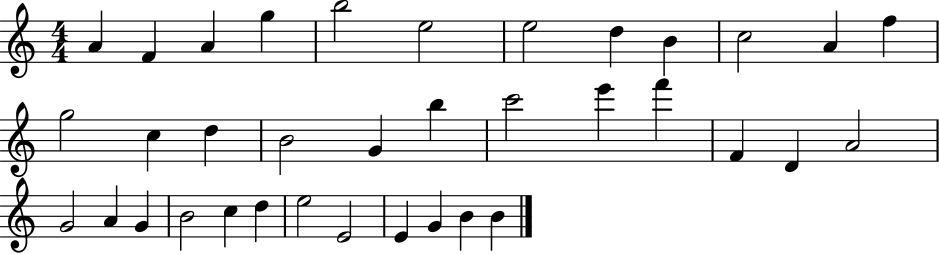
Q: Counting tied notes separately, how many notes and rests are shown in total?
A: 36